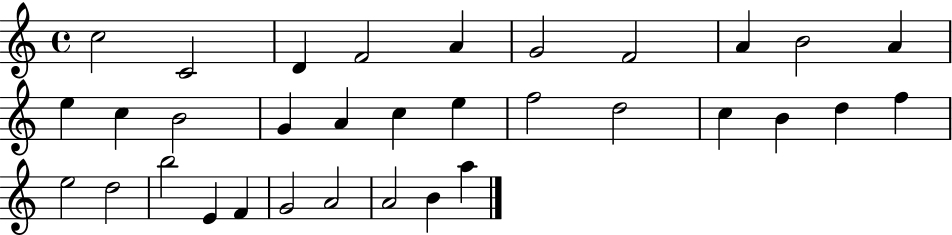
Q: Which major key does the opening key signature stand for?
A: C major